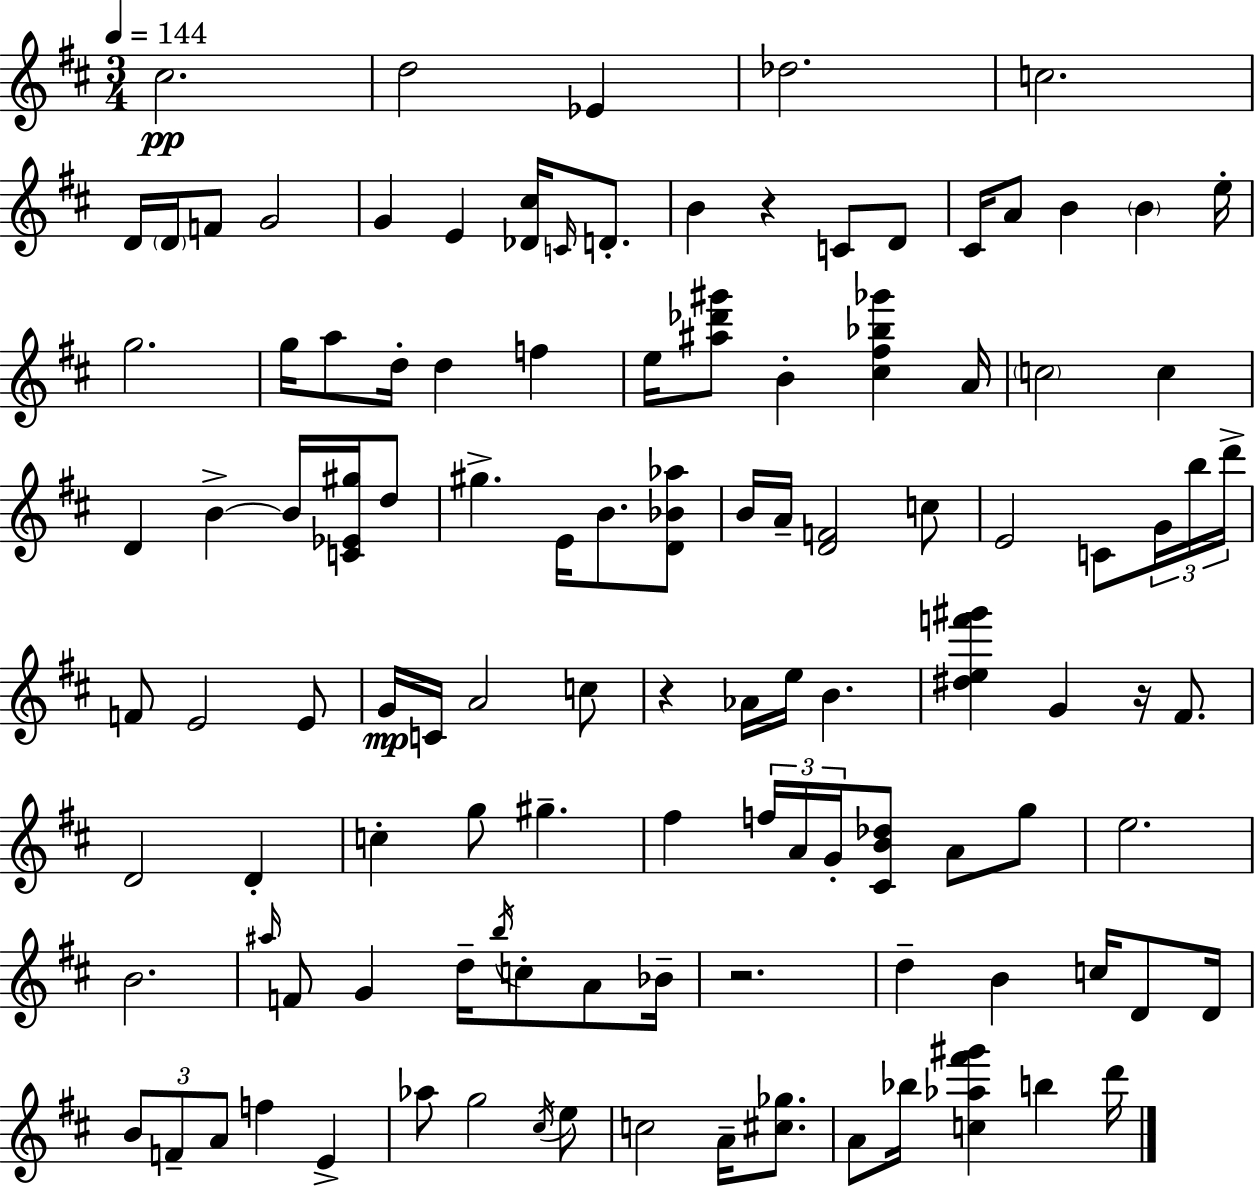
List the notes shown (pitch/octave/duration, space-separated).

C#5/h. D5/h Eb4/q Db5/h. C5/h. D4/s D4/s F4/e G4/h G4/q E4/q [Db4,C#5]/s {C4/s} D4/e. B4/q R/q C4/e D4/e C#4/s A4/e B4/q B4/q E5/s G5/h. G5/s A5/e D5/s D5/q F5/q E5/s [A#5,Db6,G#6]/e B4/q [C#5,F#5,Bb5,Gb6]/q A4/s C5/h C5/q D4/q B4/q B4/s [C4,Eb4,G#5]/s D5/e G#5/q. E4/s B4/e. [D4,Bb4,Ab5]/e B4/s A4/s [D4,F4]/h C5/e E4/h C4/e 3(G4/s B5/s D6/s) F4/e E4/h E4/e G4/s C4/s A4/h C5/e R/q Ab4/s E5/s B4/q. [D#5,E5,F6,G#6]/q G4/q R/s F#4/e. D4/h D4/q C5/q G5/e G#5/q. F#5/q 3(F5/s A4/s G4/s) [C#4,B4,Db5]/e A4/e G5/e E5/h. B4/h. {A#5/s} F4/e G4/q D5/s {B5/s} C5/e A4/e Bb4/s R/h. D5/q B4/q C5/s D4/e D4/s 3(B4/e F4/e A4/e) F5/q E4/q Ab5/e G5/h {C#5/s} E5/e C5/h A4/s [C#5,Gb5]/e. A4/e Bb5/s [C5,Ab5,F#6,G#6]/q B5/q D6/s